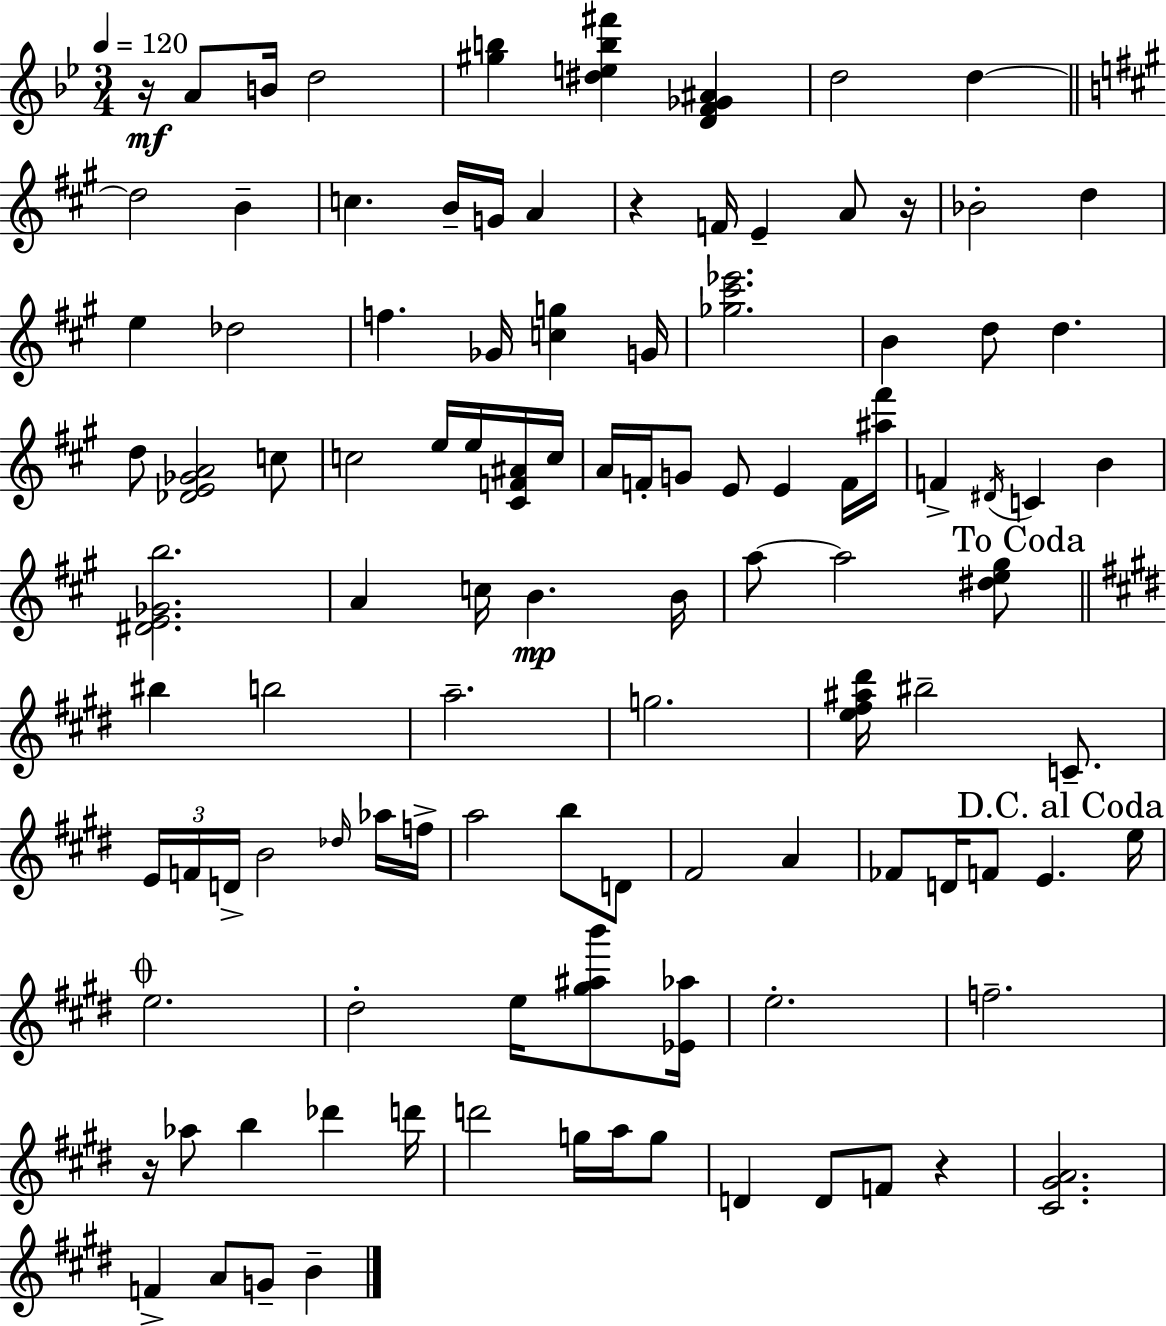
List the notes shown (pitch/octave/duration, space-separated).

R/s A4/e B4/s D5/h [G#5,B5]/q [D#5,E5,B5,F#6]/q [D4,F4,Gb4,A#4]/q D5/h D5/q D5/h B4/q C5/q. B4/s G4/s A4/q R/q F4/s E4/q A4/e R/s Bb4/h D5/q E5/q Db5/h F5/q. Gb4/s [C5,G5]/q G4/s [Gb5,C#6,Eb6]/h. B4/q D5/e D5/q. D5/e [Db4,E4,Gb4,A4]/h C5/e C5/h E5/s E5/s [C#4,F4,A#4]/s C5/s A4/s F4/s G4/e E4/e E4/q F4/s [A#5,F#6]/s F4/q {D#4/s} C4/q B4/q [D#4,E4,Gb4,B5]/h. A4/q C5/s B4/q. B4/s A5/e A5/h [D#5,E5,G#5]/e B#5/q B5/h A5/h. G5/h. [E5,F#5,A#5,D#6]/s B#5/h C4/e. 3(E4/s F4/s D4/s) B4/h {Db5/s} Ab5/s F5/s A5/h B5/e D4/e F#4/h A4/q Fb4/e D4/s F4/e E4/q. E5/s E5/h. D#5/h E5/s [G#5,A#5,B6]/e [Eb4,Ab5]/s E5/h. F5/h. R/s Ab5/e B5/q Db6/q D6/s D6/h G5/s A5/s G5/e D4/q D4/e F4/e R/q [C#4,G#4,A4]/h. F4/q A4/e G4/e B4/q